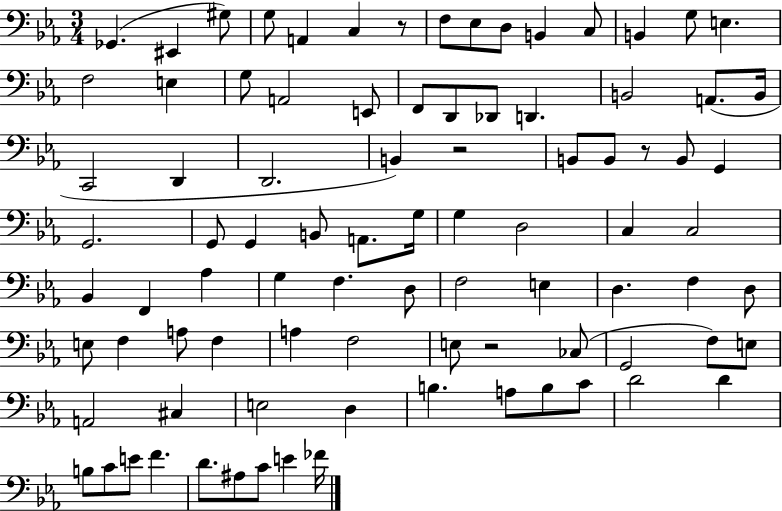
{
  \clef bass
  \numericTimeSignature
  \time 3/4
  \key ees \major
  ges,4.( eis,4 gis8) | g8 a,4 c4 r8 | f8 ees8 d8 b,4 c8 | b,4 g8 e4. | \break f2 e4 | g8 a,2 e,8 | f,8 d,8 des,8 d,4. | b,2 a,8.( b,16 | \break c,2 d,4 | d,2. | b,4) r2 | b,8 b,8 r8 b,8 g,4 | \break g,2. | g,8 g,4 b,8 a,8. g16 | g4 d2 | c4 c2 | \break bes,4 f,4 aes4 | g4 f4. d8 | f2 e4 | d4. f4 d8 | \break e8 f4 a8 f4 | a4 f2 | e8 r2 ces8( | g,2 f8) e8 | \break a,2 cis4 | e2 d4 | b4. a8 b8 c'8 | d'2 d'4 | \break b8 c'8 e'8 f'4. | d'8. ais8 c'8 e'4 fes'16 | \bar "|."
}